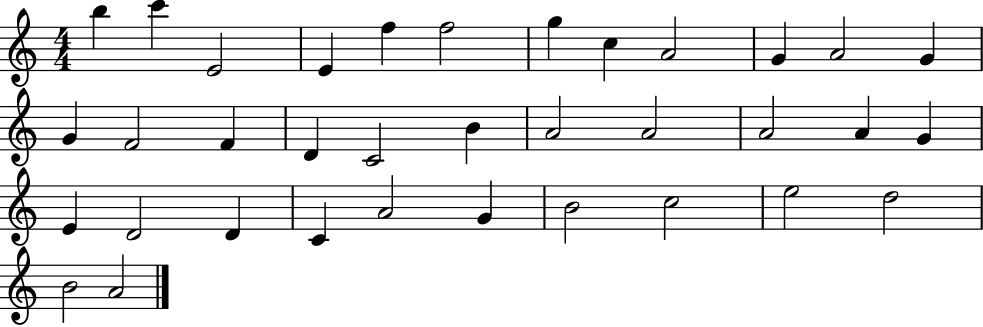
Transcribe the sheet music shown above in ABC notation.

X:1
T:
M:4/4
L:1/8
K:C
b2 c'2 E4 | E2 f2 f4 | g2 c2 A4 | G2 A4 G2 |
G2 F4 F2 | D2 C4 B2 | A4 A4 | A4 A2 G2 |
E2 D4 D2 | C2 A4 G2 | B4 c4 | e4 d4 |
B4 A4 |]